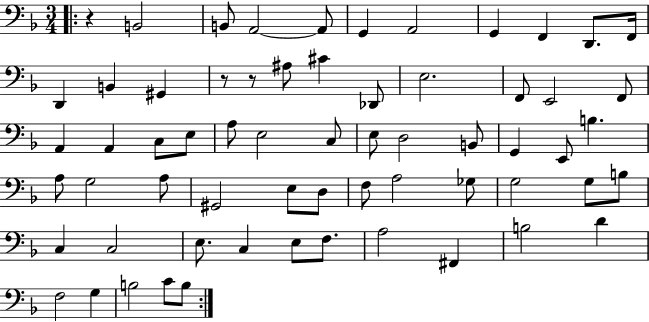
X:1
T:
M:3/4
L:1/8
K:F clef=bass
|: z2 =B,,4 | =B,, A,,4- A,, | G,,2 A,,4 | G,,2 F,,2 D,,3/2 F,,/2 |
D,,2 =B,,2 ^G,,2 | z z ^A, ^C2 _D,, | E,6 | F,, E,,4 F,, |
A,,2 A,,2 C, E, | A, E,4 C, | E, D,4 =B,, | G,,2 E,, =B,3 |
A, G,4 A, | ^G,,4 E, D, | F, A,4 _G, | G,4 G, =B, |
C,2 C,4 | E,3/2 C,2 E, F,3/2 | A,4 ^F,,2 | =B,4 D2 |
F,4 G,2 | =B,4 C =B, :|